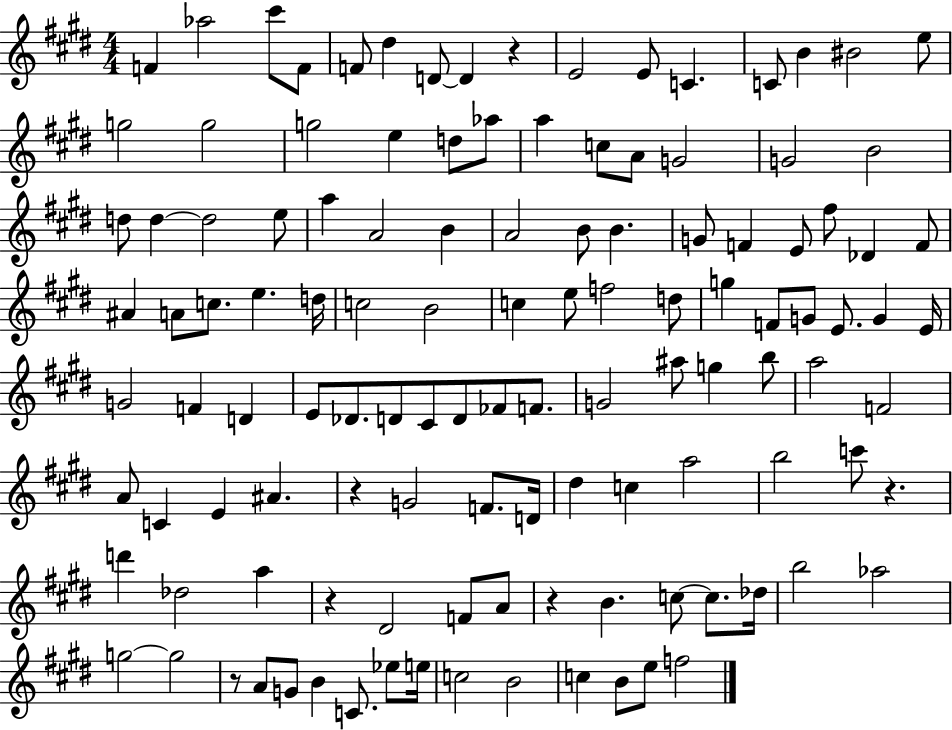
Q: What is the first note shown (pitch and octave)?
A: F4